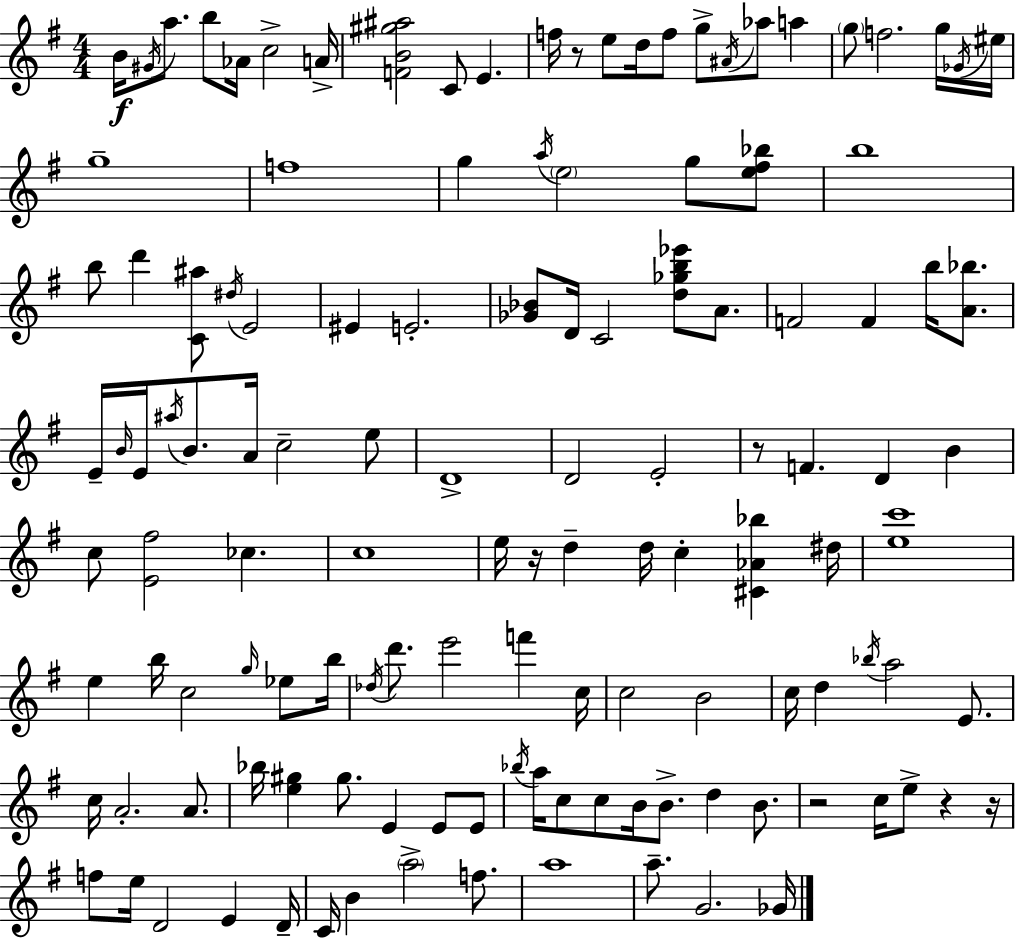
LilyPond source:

{
  \clef treble
  \numericTimeSignature
  \time 4/4
  \key e \minor
  b'16\f \acciaccatura { gis'16 } a''8. b''8 aes'16 c''2-> a'16-> | <f' b' gis'' ais''>2 c'8 e'4. | f''16 r8 e''8 d''16 f''8 g''8-> \acciaccatura { ais'16 } aes''8 a''4 | \parenthesize g''8 f''2. g''16 \acciaccatura { ges'16 } eis''16 | \break g''1-- | f''1 | g''4 \acciaccatura { a''16 } \parenthesize e''2 g''8 <e'' fis'' bes''>8 | b''1 | \break b''8 d'''4 <c' ais''>8 \acciaccatura { dis''16 } e'2 | eis'4 e'2.-. | <ges' bes'>8 d'16 c'2 <d'' ges'' b'' ees'''>8 a'8. | f'2 f'4 b''16 <a' bes''>8. | \break e'16-- \grace { b'16 } e'16 \acciaccatura { ais''16 } b'8. a'16 c''2-- e''8 | d'1-> | d'2 e'2-. | r8 f'4. d'4 b'4 | \break c''8 <e' fis''>2 ces''4. | c''1 | e''16 r16 d''4-- d''16 c''4-. <cis' aes' bes''>4 dis''16 | <e'' c'''>1 | \break e''4 b''16 c''2 \grace { g''16 } ees''8 b''16 | \acciaccatura { des''16 } d'''8. e'''2 f'''4 c''16 | c''2 b'2 | c''16 d''4 \acciaccatura { bes''16 } a''2 e'8. | \break c''16 a'2.-. a'8. | bes''16 <e'' gis''>4 gis''8. e'4 e'8 e'8 | \acciaccatura { bes''16 } a''16 c''8 c''8 b'16 b'8.-> d''4 b'8. | r2 c''16 e''8-> r4 r16 | \break f''8 e''16 d'2 e'4 d'16-- | c'16 b'4 \parenthesize a''2-> f''8. | a''1 | a''8.-- g'2. ges'16 | \break \bar "|."
}